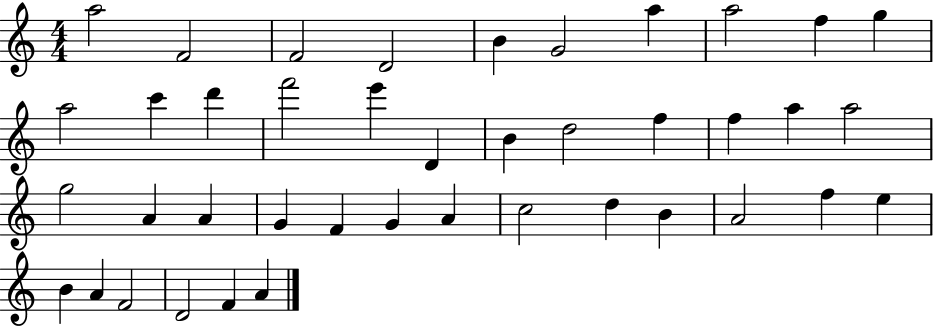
{
  \clef treble
  \numericTimeSignature
  \time 4/4
  \key c \major
  a''2 f'2 | f'2 d'2 | b'4 g'2 a''4 | a''2 f''4 g''4 | \break a''2 c'''4 d'''4 | f'''2 e'''4 d'4 | b'4 d''2 f''4 | f''4 a''4 a''2 | \break g''2 a'4 a'4 | g'4 f'4 g'4 a'4 | c''2 d''4 b'4 | a'2 f''4 e''4 | \break b'4 a'4 f'2 | d'2 f'4 a'4 | \bar "|."
}